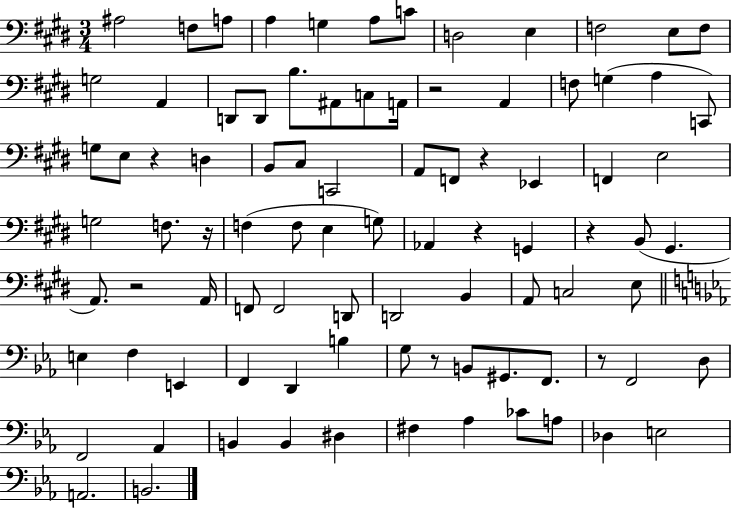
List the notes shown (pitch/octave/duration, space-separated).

A#3/h F3/e A3/e A3/q G3/q A3/e C4/e D3/h E3/q F3/h E3/e F3/e G3/h A2/q D2/e D2/e B3/e. A#2/e C3/e A2/s R/h A2/q F3/e G3/q A3/q C2/e G3/e E3/e R/q D3/q B2/e C#3/e C2/h A2/e F2/e R/q Eb2/q F2/q E3/h G3/h F3/e. R/s F3/q F3/e E3/q G3/e Ab2/q R/q G2/q R/q B2/e G#2/q. A2/e. R/h A2/s F2/e F2/h D2/e D2/h B2/q A2/e C3/h E3/e E3/q F3/q E2/q F2/q D2/q B3/q G3/e R/e B2/e G#2/e. F2/e. R/e F2/h D3/e F2/h Ab2/q B2/q B2/q D#3/q F#3/q Ab3/q Cb4/e A3/e Db3/q E3/h A2/h. B2/h.